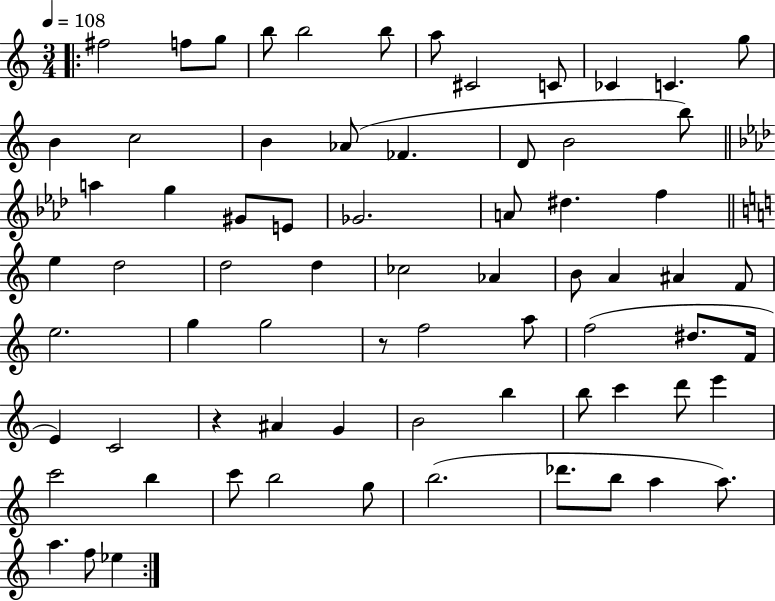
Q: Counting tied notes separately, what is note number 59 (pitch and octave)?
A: C6